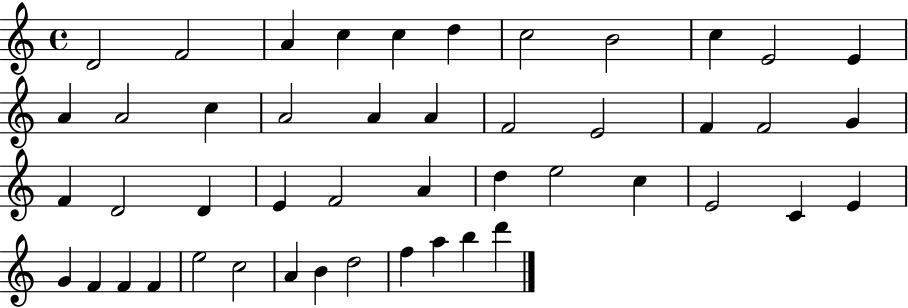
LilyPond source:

{
  \clef treble
  \time 4/4
  \defaultTimeSignature
  \key c \major
  d'2 f'2 | a'4 c''4 c''4 d''4 | c''2 b'2 | c''4 e'2 e'4 | \break a'4 a'2 c''4 | a'2 a'4 a'4 | f'2 e'2 | f'4 f'2 g'4 | \break f'4 d'2 d'4 | e'4 f'2 a'4 | d''4 e''2 c''4 | e'2 c'4 e'4 | \break g'4 f'4 f'4 f'4 | e''2 c''2 | a'4 b'4 d''2 | f''4 a''4 b''4 d'''4 | \break \bar "|."
}